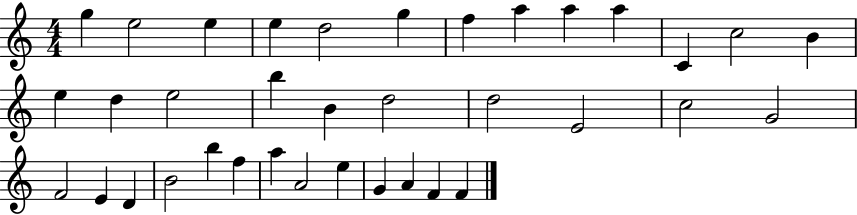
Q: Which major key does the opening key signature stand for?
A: C major